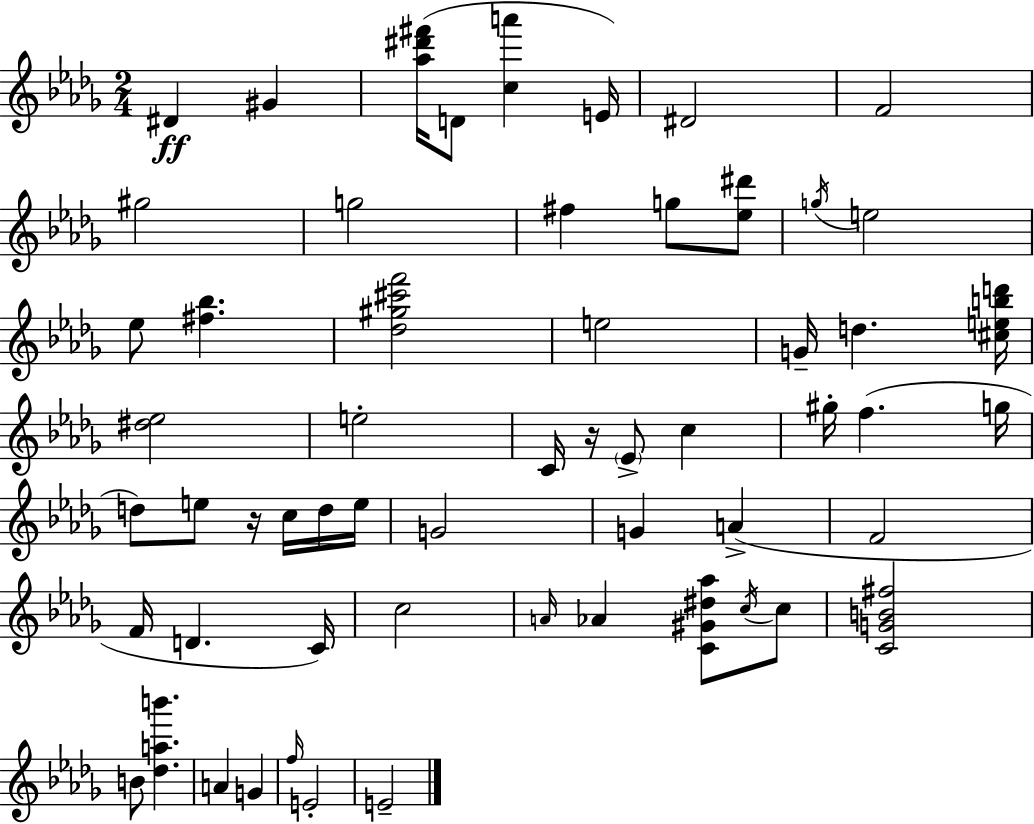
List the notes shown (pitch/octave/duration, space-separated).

D#4/q G#4/q [Ab5,D#6,F#6]/s D4/e [C5,A6]/q E4/s D#4/h F4/h G#5/h G5/h F#5/q G5/e [Eb5,D#6]/e {G5/s} E5/h Eb5/e [F#5,Bb5]/q. [Db5,G#5,C#6,F6]/h E5/h G4/s D5/q. [C#5,E5,B5,D6]/s [D#5,Eb5]/h E5/h C4/s R/s Eb4/e C5/q G#5/s F5/q. G5/s D5/e E5/e R/s C5/s D5/s E5/s G4/h G4/q A4/q F4/h F4/s D4/q. C4/s C5/h {A4/s} Ab4/q [C4,G#4,D#5,Ab5]/e {C5/s} C5/e [C4,G4,B4,F#5]/h B4/e [Db5,A5,B6]/q. A4/q G4/q {F5/s} E4/h E4/h